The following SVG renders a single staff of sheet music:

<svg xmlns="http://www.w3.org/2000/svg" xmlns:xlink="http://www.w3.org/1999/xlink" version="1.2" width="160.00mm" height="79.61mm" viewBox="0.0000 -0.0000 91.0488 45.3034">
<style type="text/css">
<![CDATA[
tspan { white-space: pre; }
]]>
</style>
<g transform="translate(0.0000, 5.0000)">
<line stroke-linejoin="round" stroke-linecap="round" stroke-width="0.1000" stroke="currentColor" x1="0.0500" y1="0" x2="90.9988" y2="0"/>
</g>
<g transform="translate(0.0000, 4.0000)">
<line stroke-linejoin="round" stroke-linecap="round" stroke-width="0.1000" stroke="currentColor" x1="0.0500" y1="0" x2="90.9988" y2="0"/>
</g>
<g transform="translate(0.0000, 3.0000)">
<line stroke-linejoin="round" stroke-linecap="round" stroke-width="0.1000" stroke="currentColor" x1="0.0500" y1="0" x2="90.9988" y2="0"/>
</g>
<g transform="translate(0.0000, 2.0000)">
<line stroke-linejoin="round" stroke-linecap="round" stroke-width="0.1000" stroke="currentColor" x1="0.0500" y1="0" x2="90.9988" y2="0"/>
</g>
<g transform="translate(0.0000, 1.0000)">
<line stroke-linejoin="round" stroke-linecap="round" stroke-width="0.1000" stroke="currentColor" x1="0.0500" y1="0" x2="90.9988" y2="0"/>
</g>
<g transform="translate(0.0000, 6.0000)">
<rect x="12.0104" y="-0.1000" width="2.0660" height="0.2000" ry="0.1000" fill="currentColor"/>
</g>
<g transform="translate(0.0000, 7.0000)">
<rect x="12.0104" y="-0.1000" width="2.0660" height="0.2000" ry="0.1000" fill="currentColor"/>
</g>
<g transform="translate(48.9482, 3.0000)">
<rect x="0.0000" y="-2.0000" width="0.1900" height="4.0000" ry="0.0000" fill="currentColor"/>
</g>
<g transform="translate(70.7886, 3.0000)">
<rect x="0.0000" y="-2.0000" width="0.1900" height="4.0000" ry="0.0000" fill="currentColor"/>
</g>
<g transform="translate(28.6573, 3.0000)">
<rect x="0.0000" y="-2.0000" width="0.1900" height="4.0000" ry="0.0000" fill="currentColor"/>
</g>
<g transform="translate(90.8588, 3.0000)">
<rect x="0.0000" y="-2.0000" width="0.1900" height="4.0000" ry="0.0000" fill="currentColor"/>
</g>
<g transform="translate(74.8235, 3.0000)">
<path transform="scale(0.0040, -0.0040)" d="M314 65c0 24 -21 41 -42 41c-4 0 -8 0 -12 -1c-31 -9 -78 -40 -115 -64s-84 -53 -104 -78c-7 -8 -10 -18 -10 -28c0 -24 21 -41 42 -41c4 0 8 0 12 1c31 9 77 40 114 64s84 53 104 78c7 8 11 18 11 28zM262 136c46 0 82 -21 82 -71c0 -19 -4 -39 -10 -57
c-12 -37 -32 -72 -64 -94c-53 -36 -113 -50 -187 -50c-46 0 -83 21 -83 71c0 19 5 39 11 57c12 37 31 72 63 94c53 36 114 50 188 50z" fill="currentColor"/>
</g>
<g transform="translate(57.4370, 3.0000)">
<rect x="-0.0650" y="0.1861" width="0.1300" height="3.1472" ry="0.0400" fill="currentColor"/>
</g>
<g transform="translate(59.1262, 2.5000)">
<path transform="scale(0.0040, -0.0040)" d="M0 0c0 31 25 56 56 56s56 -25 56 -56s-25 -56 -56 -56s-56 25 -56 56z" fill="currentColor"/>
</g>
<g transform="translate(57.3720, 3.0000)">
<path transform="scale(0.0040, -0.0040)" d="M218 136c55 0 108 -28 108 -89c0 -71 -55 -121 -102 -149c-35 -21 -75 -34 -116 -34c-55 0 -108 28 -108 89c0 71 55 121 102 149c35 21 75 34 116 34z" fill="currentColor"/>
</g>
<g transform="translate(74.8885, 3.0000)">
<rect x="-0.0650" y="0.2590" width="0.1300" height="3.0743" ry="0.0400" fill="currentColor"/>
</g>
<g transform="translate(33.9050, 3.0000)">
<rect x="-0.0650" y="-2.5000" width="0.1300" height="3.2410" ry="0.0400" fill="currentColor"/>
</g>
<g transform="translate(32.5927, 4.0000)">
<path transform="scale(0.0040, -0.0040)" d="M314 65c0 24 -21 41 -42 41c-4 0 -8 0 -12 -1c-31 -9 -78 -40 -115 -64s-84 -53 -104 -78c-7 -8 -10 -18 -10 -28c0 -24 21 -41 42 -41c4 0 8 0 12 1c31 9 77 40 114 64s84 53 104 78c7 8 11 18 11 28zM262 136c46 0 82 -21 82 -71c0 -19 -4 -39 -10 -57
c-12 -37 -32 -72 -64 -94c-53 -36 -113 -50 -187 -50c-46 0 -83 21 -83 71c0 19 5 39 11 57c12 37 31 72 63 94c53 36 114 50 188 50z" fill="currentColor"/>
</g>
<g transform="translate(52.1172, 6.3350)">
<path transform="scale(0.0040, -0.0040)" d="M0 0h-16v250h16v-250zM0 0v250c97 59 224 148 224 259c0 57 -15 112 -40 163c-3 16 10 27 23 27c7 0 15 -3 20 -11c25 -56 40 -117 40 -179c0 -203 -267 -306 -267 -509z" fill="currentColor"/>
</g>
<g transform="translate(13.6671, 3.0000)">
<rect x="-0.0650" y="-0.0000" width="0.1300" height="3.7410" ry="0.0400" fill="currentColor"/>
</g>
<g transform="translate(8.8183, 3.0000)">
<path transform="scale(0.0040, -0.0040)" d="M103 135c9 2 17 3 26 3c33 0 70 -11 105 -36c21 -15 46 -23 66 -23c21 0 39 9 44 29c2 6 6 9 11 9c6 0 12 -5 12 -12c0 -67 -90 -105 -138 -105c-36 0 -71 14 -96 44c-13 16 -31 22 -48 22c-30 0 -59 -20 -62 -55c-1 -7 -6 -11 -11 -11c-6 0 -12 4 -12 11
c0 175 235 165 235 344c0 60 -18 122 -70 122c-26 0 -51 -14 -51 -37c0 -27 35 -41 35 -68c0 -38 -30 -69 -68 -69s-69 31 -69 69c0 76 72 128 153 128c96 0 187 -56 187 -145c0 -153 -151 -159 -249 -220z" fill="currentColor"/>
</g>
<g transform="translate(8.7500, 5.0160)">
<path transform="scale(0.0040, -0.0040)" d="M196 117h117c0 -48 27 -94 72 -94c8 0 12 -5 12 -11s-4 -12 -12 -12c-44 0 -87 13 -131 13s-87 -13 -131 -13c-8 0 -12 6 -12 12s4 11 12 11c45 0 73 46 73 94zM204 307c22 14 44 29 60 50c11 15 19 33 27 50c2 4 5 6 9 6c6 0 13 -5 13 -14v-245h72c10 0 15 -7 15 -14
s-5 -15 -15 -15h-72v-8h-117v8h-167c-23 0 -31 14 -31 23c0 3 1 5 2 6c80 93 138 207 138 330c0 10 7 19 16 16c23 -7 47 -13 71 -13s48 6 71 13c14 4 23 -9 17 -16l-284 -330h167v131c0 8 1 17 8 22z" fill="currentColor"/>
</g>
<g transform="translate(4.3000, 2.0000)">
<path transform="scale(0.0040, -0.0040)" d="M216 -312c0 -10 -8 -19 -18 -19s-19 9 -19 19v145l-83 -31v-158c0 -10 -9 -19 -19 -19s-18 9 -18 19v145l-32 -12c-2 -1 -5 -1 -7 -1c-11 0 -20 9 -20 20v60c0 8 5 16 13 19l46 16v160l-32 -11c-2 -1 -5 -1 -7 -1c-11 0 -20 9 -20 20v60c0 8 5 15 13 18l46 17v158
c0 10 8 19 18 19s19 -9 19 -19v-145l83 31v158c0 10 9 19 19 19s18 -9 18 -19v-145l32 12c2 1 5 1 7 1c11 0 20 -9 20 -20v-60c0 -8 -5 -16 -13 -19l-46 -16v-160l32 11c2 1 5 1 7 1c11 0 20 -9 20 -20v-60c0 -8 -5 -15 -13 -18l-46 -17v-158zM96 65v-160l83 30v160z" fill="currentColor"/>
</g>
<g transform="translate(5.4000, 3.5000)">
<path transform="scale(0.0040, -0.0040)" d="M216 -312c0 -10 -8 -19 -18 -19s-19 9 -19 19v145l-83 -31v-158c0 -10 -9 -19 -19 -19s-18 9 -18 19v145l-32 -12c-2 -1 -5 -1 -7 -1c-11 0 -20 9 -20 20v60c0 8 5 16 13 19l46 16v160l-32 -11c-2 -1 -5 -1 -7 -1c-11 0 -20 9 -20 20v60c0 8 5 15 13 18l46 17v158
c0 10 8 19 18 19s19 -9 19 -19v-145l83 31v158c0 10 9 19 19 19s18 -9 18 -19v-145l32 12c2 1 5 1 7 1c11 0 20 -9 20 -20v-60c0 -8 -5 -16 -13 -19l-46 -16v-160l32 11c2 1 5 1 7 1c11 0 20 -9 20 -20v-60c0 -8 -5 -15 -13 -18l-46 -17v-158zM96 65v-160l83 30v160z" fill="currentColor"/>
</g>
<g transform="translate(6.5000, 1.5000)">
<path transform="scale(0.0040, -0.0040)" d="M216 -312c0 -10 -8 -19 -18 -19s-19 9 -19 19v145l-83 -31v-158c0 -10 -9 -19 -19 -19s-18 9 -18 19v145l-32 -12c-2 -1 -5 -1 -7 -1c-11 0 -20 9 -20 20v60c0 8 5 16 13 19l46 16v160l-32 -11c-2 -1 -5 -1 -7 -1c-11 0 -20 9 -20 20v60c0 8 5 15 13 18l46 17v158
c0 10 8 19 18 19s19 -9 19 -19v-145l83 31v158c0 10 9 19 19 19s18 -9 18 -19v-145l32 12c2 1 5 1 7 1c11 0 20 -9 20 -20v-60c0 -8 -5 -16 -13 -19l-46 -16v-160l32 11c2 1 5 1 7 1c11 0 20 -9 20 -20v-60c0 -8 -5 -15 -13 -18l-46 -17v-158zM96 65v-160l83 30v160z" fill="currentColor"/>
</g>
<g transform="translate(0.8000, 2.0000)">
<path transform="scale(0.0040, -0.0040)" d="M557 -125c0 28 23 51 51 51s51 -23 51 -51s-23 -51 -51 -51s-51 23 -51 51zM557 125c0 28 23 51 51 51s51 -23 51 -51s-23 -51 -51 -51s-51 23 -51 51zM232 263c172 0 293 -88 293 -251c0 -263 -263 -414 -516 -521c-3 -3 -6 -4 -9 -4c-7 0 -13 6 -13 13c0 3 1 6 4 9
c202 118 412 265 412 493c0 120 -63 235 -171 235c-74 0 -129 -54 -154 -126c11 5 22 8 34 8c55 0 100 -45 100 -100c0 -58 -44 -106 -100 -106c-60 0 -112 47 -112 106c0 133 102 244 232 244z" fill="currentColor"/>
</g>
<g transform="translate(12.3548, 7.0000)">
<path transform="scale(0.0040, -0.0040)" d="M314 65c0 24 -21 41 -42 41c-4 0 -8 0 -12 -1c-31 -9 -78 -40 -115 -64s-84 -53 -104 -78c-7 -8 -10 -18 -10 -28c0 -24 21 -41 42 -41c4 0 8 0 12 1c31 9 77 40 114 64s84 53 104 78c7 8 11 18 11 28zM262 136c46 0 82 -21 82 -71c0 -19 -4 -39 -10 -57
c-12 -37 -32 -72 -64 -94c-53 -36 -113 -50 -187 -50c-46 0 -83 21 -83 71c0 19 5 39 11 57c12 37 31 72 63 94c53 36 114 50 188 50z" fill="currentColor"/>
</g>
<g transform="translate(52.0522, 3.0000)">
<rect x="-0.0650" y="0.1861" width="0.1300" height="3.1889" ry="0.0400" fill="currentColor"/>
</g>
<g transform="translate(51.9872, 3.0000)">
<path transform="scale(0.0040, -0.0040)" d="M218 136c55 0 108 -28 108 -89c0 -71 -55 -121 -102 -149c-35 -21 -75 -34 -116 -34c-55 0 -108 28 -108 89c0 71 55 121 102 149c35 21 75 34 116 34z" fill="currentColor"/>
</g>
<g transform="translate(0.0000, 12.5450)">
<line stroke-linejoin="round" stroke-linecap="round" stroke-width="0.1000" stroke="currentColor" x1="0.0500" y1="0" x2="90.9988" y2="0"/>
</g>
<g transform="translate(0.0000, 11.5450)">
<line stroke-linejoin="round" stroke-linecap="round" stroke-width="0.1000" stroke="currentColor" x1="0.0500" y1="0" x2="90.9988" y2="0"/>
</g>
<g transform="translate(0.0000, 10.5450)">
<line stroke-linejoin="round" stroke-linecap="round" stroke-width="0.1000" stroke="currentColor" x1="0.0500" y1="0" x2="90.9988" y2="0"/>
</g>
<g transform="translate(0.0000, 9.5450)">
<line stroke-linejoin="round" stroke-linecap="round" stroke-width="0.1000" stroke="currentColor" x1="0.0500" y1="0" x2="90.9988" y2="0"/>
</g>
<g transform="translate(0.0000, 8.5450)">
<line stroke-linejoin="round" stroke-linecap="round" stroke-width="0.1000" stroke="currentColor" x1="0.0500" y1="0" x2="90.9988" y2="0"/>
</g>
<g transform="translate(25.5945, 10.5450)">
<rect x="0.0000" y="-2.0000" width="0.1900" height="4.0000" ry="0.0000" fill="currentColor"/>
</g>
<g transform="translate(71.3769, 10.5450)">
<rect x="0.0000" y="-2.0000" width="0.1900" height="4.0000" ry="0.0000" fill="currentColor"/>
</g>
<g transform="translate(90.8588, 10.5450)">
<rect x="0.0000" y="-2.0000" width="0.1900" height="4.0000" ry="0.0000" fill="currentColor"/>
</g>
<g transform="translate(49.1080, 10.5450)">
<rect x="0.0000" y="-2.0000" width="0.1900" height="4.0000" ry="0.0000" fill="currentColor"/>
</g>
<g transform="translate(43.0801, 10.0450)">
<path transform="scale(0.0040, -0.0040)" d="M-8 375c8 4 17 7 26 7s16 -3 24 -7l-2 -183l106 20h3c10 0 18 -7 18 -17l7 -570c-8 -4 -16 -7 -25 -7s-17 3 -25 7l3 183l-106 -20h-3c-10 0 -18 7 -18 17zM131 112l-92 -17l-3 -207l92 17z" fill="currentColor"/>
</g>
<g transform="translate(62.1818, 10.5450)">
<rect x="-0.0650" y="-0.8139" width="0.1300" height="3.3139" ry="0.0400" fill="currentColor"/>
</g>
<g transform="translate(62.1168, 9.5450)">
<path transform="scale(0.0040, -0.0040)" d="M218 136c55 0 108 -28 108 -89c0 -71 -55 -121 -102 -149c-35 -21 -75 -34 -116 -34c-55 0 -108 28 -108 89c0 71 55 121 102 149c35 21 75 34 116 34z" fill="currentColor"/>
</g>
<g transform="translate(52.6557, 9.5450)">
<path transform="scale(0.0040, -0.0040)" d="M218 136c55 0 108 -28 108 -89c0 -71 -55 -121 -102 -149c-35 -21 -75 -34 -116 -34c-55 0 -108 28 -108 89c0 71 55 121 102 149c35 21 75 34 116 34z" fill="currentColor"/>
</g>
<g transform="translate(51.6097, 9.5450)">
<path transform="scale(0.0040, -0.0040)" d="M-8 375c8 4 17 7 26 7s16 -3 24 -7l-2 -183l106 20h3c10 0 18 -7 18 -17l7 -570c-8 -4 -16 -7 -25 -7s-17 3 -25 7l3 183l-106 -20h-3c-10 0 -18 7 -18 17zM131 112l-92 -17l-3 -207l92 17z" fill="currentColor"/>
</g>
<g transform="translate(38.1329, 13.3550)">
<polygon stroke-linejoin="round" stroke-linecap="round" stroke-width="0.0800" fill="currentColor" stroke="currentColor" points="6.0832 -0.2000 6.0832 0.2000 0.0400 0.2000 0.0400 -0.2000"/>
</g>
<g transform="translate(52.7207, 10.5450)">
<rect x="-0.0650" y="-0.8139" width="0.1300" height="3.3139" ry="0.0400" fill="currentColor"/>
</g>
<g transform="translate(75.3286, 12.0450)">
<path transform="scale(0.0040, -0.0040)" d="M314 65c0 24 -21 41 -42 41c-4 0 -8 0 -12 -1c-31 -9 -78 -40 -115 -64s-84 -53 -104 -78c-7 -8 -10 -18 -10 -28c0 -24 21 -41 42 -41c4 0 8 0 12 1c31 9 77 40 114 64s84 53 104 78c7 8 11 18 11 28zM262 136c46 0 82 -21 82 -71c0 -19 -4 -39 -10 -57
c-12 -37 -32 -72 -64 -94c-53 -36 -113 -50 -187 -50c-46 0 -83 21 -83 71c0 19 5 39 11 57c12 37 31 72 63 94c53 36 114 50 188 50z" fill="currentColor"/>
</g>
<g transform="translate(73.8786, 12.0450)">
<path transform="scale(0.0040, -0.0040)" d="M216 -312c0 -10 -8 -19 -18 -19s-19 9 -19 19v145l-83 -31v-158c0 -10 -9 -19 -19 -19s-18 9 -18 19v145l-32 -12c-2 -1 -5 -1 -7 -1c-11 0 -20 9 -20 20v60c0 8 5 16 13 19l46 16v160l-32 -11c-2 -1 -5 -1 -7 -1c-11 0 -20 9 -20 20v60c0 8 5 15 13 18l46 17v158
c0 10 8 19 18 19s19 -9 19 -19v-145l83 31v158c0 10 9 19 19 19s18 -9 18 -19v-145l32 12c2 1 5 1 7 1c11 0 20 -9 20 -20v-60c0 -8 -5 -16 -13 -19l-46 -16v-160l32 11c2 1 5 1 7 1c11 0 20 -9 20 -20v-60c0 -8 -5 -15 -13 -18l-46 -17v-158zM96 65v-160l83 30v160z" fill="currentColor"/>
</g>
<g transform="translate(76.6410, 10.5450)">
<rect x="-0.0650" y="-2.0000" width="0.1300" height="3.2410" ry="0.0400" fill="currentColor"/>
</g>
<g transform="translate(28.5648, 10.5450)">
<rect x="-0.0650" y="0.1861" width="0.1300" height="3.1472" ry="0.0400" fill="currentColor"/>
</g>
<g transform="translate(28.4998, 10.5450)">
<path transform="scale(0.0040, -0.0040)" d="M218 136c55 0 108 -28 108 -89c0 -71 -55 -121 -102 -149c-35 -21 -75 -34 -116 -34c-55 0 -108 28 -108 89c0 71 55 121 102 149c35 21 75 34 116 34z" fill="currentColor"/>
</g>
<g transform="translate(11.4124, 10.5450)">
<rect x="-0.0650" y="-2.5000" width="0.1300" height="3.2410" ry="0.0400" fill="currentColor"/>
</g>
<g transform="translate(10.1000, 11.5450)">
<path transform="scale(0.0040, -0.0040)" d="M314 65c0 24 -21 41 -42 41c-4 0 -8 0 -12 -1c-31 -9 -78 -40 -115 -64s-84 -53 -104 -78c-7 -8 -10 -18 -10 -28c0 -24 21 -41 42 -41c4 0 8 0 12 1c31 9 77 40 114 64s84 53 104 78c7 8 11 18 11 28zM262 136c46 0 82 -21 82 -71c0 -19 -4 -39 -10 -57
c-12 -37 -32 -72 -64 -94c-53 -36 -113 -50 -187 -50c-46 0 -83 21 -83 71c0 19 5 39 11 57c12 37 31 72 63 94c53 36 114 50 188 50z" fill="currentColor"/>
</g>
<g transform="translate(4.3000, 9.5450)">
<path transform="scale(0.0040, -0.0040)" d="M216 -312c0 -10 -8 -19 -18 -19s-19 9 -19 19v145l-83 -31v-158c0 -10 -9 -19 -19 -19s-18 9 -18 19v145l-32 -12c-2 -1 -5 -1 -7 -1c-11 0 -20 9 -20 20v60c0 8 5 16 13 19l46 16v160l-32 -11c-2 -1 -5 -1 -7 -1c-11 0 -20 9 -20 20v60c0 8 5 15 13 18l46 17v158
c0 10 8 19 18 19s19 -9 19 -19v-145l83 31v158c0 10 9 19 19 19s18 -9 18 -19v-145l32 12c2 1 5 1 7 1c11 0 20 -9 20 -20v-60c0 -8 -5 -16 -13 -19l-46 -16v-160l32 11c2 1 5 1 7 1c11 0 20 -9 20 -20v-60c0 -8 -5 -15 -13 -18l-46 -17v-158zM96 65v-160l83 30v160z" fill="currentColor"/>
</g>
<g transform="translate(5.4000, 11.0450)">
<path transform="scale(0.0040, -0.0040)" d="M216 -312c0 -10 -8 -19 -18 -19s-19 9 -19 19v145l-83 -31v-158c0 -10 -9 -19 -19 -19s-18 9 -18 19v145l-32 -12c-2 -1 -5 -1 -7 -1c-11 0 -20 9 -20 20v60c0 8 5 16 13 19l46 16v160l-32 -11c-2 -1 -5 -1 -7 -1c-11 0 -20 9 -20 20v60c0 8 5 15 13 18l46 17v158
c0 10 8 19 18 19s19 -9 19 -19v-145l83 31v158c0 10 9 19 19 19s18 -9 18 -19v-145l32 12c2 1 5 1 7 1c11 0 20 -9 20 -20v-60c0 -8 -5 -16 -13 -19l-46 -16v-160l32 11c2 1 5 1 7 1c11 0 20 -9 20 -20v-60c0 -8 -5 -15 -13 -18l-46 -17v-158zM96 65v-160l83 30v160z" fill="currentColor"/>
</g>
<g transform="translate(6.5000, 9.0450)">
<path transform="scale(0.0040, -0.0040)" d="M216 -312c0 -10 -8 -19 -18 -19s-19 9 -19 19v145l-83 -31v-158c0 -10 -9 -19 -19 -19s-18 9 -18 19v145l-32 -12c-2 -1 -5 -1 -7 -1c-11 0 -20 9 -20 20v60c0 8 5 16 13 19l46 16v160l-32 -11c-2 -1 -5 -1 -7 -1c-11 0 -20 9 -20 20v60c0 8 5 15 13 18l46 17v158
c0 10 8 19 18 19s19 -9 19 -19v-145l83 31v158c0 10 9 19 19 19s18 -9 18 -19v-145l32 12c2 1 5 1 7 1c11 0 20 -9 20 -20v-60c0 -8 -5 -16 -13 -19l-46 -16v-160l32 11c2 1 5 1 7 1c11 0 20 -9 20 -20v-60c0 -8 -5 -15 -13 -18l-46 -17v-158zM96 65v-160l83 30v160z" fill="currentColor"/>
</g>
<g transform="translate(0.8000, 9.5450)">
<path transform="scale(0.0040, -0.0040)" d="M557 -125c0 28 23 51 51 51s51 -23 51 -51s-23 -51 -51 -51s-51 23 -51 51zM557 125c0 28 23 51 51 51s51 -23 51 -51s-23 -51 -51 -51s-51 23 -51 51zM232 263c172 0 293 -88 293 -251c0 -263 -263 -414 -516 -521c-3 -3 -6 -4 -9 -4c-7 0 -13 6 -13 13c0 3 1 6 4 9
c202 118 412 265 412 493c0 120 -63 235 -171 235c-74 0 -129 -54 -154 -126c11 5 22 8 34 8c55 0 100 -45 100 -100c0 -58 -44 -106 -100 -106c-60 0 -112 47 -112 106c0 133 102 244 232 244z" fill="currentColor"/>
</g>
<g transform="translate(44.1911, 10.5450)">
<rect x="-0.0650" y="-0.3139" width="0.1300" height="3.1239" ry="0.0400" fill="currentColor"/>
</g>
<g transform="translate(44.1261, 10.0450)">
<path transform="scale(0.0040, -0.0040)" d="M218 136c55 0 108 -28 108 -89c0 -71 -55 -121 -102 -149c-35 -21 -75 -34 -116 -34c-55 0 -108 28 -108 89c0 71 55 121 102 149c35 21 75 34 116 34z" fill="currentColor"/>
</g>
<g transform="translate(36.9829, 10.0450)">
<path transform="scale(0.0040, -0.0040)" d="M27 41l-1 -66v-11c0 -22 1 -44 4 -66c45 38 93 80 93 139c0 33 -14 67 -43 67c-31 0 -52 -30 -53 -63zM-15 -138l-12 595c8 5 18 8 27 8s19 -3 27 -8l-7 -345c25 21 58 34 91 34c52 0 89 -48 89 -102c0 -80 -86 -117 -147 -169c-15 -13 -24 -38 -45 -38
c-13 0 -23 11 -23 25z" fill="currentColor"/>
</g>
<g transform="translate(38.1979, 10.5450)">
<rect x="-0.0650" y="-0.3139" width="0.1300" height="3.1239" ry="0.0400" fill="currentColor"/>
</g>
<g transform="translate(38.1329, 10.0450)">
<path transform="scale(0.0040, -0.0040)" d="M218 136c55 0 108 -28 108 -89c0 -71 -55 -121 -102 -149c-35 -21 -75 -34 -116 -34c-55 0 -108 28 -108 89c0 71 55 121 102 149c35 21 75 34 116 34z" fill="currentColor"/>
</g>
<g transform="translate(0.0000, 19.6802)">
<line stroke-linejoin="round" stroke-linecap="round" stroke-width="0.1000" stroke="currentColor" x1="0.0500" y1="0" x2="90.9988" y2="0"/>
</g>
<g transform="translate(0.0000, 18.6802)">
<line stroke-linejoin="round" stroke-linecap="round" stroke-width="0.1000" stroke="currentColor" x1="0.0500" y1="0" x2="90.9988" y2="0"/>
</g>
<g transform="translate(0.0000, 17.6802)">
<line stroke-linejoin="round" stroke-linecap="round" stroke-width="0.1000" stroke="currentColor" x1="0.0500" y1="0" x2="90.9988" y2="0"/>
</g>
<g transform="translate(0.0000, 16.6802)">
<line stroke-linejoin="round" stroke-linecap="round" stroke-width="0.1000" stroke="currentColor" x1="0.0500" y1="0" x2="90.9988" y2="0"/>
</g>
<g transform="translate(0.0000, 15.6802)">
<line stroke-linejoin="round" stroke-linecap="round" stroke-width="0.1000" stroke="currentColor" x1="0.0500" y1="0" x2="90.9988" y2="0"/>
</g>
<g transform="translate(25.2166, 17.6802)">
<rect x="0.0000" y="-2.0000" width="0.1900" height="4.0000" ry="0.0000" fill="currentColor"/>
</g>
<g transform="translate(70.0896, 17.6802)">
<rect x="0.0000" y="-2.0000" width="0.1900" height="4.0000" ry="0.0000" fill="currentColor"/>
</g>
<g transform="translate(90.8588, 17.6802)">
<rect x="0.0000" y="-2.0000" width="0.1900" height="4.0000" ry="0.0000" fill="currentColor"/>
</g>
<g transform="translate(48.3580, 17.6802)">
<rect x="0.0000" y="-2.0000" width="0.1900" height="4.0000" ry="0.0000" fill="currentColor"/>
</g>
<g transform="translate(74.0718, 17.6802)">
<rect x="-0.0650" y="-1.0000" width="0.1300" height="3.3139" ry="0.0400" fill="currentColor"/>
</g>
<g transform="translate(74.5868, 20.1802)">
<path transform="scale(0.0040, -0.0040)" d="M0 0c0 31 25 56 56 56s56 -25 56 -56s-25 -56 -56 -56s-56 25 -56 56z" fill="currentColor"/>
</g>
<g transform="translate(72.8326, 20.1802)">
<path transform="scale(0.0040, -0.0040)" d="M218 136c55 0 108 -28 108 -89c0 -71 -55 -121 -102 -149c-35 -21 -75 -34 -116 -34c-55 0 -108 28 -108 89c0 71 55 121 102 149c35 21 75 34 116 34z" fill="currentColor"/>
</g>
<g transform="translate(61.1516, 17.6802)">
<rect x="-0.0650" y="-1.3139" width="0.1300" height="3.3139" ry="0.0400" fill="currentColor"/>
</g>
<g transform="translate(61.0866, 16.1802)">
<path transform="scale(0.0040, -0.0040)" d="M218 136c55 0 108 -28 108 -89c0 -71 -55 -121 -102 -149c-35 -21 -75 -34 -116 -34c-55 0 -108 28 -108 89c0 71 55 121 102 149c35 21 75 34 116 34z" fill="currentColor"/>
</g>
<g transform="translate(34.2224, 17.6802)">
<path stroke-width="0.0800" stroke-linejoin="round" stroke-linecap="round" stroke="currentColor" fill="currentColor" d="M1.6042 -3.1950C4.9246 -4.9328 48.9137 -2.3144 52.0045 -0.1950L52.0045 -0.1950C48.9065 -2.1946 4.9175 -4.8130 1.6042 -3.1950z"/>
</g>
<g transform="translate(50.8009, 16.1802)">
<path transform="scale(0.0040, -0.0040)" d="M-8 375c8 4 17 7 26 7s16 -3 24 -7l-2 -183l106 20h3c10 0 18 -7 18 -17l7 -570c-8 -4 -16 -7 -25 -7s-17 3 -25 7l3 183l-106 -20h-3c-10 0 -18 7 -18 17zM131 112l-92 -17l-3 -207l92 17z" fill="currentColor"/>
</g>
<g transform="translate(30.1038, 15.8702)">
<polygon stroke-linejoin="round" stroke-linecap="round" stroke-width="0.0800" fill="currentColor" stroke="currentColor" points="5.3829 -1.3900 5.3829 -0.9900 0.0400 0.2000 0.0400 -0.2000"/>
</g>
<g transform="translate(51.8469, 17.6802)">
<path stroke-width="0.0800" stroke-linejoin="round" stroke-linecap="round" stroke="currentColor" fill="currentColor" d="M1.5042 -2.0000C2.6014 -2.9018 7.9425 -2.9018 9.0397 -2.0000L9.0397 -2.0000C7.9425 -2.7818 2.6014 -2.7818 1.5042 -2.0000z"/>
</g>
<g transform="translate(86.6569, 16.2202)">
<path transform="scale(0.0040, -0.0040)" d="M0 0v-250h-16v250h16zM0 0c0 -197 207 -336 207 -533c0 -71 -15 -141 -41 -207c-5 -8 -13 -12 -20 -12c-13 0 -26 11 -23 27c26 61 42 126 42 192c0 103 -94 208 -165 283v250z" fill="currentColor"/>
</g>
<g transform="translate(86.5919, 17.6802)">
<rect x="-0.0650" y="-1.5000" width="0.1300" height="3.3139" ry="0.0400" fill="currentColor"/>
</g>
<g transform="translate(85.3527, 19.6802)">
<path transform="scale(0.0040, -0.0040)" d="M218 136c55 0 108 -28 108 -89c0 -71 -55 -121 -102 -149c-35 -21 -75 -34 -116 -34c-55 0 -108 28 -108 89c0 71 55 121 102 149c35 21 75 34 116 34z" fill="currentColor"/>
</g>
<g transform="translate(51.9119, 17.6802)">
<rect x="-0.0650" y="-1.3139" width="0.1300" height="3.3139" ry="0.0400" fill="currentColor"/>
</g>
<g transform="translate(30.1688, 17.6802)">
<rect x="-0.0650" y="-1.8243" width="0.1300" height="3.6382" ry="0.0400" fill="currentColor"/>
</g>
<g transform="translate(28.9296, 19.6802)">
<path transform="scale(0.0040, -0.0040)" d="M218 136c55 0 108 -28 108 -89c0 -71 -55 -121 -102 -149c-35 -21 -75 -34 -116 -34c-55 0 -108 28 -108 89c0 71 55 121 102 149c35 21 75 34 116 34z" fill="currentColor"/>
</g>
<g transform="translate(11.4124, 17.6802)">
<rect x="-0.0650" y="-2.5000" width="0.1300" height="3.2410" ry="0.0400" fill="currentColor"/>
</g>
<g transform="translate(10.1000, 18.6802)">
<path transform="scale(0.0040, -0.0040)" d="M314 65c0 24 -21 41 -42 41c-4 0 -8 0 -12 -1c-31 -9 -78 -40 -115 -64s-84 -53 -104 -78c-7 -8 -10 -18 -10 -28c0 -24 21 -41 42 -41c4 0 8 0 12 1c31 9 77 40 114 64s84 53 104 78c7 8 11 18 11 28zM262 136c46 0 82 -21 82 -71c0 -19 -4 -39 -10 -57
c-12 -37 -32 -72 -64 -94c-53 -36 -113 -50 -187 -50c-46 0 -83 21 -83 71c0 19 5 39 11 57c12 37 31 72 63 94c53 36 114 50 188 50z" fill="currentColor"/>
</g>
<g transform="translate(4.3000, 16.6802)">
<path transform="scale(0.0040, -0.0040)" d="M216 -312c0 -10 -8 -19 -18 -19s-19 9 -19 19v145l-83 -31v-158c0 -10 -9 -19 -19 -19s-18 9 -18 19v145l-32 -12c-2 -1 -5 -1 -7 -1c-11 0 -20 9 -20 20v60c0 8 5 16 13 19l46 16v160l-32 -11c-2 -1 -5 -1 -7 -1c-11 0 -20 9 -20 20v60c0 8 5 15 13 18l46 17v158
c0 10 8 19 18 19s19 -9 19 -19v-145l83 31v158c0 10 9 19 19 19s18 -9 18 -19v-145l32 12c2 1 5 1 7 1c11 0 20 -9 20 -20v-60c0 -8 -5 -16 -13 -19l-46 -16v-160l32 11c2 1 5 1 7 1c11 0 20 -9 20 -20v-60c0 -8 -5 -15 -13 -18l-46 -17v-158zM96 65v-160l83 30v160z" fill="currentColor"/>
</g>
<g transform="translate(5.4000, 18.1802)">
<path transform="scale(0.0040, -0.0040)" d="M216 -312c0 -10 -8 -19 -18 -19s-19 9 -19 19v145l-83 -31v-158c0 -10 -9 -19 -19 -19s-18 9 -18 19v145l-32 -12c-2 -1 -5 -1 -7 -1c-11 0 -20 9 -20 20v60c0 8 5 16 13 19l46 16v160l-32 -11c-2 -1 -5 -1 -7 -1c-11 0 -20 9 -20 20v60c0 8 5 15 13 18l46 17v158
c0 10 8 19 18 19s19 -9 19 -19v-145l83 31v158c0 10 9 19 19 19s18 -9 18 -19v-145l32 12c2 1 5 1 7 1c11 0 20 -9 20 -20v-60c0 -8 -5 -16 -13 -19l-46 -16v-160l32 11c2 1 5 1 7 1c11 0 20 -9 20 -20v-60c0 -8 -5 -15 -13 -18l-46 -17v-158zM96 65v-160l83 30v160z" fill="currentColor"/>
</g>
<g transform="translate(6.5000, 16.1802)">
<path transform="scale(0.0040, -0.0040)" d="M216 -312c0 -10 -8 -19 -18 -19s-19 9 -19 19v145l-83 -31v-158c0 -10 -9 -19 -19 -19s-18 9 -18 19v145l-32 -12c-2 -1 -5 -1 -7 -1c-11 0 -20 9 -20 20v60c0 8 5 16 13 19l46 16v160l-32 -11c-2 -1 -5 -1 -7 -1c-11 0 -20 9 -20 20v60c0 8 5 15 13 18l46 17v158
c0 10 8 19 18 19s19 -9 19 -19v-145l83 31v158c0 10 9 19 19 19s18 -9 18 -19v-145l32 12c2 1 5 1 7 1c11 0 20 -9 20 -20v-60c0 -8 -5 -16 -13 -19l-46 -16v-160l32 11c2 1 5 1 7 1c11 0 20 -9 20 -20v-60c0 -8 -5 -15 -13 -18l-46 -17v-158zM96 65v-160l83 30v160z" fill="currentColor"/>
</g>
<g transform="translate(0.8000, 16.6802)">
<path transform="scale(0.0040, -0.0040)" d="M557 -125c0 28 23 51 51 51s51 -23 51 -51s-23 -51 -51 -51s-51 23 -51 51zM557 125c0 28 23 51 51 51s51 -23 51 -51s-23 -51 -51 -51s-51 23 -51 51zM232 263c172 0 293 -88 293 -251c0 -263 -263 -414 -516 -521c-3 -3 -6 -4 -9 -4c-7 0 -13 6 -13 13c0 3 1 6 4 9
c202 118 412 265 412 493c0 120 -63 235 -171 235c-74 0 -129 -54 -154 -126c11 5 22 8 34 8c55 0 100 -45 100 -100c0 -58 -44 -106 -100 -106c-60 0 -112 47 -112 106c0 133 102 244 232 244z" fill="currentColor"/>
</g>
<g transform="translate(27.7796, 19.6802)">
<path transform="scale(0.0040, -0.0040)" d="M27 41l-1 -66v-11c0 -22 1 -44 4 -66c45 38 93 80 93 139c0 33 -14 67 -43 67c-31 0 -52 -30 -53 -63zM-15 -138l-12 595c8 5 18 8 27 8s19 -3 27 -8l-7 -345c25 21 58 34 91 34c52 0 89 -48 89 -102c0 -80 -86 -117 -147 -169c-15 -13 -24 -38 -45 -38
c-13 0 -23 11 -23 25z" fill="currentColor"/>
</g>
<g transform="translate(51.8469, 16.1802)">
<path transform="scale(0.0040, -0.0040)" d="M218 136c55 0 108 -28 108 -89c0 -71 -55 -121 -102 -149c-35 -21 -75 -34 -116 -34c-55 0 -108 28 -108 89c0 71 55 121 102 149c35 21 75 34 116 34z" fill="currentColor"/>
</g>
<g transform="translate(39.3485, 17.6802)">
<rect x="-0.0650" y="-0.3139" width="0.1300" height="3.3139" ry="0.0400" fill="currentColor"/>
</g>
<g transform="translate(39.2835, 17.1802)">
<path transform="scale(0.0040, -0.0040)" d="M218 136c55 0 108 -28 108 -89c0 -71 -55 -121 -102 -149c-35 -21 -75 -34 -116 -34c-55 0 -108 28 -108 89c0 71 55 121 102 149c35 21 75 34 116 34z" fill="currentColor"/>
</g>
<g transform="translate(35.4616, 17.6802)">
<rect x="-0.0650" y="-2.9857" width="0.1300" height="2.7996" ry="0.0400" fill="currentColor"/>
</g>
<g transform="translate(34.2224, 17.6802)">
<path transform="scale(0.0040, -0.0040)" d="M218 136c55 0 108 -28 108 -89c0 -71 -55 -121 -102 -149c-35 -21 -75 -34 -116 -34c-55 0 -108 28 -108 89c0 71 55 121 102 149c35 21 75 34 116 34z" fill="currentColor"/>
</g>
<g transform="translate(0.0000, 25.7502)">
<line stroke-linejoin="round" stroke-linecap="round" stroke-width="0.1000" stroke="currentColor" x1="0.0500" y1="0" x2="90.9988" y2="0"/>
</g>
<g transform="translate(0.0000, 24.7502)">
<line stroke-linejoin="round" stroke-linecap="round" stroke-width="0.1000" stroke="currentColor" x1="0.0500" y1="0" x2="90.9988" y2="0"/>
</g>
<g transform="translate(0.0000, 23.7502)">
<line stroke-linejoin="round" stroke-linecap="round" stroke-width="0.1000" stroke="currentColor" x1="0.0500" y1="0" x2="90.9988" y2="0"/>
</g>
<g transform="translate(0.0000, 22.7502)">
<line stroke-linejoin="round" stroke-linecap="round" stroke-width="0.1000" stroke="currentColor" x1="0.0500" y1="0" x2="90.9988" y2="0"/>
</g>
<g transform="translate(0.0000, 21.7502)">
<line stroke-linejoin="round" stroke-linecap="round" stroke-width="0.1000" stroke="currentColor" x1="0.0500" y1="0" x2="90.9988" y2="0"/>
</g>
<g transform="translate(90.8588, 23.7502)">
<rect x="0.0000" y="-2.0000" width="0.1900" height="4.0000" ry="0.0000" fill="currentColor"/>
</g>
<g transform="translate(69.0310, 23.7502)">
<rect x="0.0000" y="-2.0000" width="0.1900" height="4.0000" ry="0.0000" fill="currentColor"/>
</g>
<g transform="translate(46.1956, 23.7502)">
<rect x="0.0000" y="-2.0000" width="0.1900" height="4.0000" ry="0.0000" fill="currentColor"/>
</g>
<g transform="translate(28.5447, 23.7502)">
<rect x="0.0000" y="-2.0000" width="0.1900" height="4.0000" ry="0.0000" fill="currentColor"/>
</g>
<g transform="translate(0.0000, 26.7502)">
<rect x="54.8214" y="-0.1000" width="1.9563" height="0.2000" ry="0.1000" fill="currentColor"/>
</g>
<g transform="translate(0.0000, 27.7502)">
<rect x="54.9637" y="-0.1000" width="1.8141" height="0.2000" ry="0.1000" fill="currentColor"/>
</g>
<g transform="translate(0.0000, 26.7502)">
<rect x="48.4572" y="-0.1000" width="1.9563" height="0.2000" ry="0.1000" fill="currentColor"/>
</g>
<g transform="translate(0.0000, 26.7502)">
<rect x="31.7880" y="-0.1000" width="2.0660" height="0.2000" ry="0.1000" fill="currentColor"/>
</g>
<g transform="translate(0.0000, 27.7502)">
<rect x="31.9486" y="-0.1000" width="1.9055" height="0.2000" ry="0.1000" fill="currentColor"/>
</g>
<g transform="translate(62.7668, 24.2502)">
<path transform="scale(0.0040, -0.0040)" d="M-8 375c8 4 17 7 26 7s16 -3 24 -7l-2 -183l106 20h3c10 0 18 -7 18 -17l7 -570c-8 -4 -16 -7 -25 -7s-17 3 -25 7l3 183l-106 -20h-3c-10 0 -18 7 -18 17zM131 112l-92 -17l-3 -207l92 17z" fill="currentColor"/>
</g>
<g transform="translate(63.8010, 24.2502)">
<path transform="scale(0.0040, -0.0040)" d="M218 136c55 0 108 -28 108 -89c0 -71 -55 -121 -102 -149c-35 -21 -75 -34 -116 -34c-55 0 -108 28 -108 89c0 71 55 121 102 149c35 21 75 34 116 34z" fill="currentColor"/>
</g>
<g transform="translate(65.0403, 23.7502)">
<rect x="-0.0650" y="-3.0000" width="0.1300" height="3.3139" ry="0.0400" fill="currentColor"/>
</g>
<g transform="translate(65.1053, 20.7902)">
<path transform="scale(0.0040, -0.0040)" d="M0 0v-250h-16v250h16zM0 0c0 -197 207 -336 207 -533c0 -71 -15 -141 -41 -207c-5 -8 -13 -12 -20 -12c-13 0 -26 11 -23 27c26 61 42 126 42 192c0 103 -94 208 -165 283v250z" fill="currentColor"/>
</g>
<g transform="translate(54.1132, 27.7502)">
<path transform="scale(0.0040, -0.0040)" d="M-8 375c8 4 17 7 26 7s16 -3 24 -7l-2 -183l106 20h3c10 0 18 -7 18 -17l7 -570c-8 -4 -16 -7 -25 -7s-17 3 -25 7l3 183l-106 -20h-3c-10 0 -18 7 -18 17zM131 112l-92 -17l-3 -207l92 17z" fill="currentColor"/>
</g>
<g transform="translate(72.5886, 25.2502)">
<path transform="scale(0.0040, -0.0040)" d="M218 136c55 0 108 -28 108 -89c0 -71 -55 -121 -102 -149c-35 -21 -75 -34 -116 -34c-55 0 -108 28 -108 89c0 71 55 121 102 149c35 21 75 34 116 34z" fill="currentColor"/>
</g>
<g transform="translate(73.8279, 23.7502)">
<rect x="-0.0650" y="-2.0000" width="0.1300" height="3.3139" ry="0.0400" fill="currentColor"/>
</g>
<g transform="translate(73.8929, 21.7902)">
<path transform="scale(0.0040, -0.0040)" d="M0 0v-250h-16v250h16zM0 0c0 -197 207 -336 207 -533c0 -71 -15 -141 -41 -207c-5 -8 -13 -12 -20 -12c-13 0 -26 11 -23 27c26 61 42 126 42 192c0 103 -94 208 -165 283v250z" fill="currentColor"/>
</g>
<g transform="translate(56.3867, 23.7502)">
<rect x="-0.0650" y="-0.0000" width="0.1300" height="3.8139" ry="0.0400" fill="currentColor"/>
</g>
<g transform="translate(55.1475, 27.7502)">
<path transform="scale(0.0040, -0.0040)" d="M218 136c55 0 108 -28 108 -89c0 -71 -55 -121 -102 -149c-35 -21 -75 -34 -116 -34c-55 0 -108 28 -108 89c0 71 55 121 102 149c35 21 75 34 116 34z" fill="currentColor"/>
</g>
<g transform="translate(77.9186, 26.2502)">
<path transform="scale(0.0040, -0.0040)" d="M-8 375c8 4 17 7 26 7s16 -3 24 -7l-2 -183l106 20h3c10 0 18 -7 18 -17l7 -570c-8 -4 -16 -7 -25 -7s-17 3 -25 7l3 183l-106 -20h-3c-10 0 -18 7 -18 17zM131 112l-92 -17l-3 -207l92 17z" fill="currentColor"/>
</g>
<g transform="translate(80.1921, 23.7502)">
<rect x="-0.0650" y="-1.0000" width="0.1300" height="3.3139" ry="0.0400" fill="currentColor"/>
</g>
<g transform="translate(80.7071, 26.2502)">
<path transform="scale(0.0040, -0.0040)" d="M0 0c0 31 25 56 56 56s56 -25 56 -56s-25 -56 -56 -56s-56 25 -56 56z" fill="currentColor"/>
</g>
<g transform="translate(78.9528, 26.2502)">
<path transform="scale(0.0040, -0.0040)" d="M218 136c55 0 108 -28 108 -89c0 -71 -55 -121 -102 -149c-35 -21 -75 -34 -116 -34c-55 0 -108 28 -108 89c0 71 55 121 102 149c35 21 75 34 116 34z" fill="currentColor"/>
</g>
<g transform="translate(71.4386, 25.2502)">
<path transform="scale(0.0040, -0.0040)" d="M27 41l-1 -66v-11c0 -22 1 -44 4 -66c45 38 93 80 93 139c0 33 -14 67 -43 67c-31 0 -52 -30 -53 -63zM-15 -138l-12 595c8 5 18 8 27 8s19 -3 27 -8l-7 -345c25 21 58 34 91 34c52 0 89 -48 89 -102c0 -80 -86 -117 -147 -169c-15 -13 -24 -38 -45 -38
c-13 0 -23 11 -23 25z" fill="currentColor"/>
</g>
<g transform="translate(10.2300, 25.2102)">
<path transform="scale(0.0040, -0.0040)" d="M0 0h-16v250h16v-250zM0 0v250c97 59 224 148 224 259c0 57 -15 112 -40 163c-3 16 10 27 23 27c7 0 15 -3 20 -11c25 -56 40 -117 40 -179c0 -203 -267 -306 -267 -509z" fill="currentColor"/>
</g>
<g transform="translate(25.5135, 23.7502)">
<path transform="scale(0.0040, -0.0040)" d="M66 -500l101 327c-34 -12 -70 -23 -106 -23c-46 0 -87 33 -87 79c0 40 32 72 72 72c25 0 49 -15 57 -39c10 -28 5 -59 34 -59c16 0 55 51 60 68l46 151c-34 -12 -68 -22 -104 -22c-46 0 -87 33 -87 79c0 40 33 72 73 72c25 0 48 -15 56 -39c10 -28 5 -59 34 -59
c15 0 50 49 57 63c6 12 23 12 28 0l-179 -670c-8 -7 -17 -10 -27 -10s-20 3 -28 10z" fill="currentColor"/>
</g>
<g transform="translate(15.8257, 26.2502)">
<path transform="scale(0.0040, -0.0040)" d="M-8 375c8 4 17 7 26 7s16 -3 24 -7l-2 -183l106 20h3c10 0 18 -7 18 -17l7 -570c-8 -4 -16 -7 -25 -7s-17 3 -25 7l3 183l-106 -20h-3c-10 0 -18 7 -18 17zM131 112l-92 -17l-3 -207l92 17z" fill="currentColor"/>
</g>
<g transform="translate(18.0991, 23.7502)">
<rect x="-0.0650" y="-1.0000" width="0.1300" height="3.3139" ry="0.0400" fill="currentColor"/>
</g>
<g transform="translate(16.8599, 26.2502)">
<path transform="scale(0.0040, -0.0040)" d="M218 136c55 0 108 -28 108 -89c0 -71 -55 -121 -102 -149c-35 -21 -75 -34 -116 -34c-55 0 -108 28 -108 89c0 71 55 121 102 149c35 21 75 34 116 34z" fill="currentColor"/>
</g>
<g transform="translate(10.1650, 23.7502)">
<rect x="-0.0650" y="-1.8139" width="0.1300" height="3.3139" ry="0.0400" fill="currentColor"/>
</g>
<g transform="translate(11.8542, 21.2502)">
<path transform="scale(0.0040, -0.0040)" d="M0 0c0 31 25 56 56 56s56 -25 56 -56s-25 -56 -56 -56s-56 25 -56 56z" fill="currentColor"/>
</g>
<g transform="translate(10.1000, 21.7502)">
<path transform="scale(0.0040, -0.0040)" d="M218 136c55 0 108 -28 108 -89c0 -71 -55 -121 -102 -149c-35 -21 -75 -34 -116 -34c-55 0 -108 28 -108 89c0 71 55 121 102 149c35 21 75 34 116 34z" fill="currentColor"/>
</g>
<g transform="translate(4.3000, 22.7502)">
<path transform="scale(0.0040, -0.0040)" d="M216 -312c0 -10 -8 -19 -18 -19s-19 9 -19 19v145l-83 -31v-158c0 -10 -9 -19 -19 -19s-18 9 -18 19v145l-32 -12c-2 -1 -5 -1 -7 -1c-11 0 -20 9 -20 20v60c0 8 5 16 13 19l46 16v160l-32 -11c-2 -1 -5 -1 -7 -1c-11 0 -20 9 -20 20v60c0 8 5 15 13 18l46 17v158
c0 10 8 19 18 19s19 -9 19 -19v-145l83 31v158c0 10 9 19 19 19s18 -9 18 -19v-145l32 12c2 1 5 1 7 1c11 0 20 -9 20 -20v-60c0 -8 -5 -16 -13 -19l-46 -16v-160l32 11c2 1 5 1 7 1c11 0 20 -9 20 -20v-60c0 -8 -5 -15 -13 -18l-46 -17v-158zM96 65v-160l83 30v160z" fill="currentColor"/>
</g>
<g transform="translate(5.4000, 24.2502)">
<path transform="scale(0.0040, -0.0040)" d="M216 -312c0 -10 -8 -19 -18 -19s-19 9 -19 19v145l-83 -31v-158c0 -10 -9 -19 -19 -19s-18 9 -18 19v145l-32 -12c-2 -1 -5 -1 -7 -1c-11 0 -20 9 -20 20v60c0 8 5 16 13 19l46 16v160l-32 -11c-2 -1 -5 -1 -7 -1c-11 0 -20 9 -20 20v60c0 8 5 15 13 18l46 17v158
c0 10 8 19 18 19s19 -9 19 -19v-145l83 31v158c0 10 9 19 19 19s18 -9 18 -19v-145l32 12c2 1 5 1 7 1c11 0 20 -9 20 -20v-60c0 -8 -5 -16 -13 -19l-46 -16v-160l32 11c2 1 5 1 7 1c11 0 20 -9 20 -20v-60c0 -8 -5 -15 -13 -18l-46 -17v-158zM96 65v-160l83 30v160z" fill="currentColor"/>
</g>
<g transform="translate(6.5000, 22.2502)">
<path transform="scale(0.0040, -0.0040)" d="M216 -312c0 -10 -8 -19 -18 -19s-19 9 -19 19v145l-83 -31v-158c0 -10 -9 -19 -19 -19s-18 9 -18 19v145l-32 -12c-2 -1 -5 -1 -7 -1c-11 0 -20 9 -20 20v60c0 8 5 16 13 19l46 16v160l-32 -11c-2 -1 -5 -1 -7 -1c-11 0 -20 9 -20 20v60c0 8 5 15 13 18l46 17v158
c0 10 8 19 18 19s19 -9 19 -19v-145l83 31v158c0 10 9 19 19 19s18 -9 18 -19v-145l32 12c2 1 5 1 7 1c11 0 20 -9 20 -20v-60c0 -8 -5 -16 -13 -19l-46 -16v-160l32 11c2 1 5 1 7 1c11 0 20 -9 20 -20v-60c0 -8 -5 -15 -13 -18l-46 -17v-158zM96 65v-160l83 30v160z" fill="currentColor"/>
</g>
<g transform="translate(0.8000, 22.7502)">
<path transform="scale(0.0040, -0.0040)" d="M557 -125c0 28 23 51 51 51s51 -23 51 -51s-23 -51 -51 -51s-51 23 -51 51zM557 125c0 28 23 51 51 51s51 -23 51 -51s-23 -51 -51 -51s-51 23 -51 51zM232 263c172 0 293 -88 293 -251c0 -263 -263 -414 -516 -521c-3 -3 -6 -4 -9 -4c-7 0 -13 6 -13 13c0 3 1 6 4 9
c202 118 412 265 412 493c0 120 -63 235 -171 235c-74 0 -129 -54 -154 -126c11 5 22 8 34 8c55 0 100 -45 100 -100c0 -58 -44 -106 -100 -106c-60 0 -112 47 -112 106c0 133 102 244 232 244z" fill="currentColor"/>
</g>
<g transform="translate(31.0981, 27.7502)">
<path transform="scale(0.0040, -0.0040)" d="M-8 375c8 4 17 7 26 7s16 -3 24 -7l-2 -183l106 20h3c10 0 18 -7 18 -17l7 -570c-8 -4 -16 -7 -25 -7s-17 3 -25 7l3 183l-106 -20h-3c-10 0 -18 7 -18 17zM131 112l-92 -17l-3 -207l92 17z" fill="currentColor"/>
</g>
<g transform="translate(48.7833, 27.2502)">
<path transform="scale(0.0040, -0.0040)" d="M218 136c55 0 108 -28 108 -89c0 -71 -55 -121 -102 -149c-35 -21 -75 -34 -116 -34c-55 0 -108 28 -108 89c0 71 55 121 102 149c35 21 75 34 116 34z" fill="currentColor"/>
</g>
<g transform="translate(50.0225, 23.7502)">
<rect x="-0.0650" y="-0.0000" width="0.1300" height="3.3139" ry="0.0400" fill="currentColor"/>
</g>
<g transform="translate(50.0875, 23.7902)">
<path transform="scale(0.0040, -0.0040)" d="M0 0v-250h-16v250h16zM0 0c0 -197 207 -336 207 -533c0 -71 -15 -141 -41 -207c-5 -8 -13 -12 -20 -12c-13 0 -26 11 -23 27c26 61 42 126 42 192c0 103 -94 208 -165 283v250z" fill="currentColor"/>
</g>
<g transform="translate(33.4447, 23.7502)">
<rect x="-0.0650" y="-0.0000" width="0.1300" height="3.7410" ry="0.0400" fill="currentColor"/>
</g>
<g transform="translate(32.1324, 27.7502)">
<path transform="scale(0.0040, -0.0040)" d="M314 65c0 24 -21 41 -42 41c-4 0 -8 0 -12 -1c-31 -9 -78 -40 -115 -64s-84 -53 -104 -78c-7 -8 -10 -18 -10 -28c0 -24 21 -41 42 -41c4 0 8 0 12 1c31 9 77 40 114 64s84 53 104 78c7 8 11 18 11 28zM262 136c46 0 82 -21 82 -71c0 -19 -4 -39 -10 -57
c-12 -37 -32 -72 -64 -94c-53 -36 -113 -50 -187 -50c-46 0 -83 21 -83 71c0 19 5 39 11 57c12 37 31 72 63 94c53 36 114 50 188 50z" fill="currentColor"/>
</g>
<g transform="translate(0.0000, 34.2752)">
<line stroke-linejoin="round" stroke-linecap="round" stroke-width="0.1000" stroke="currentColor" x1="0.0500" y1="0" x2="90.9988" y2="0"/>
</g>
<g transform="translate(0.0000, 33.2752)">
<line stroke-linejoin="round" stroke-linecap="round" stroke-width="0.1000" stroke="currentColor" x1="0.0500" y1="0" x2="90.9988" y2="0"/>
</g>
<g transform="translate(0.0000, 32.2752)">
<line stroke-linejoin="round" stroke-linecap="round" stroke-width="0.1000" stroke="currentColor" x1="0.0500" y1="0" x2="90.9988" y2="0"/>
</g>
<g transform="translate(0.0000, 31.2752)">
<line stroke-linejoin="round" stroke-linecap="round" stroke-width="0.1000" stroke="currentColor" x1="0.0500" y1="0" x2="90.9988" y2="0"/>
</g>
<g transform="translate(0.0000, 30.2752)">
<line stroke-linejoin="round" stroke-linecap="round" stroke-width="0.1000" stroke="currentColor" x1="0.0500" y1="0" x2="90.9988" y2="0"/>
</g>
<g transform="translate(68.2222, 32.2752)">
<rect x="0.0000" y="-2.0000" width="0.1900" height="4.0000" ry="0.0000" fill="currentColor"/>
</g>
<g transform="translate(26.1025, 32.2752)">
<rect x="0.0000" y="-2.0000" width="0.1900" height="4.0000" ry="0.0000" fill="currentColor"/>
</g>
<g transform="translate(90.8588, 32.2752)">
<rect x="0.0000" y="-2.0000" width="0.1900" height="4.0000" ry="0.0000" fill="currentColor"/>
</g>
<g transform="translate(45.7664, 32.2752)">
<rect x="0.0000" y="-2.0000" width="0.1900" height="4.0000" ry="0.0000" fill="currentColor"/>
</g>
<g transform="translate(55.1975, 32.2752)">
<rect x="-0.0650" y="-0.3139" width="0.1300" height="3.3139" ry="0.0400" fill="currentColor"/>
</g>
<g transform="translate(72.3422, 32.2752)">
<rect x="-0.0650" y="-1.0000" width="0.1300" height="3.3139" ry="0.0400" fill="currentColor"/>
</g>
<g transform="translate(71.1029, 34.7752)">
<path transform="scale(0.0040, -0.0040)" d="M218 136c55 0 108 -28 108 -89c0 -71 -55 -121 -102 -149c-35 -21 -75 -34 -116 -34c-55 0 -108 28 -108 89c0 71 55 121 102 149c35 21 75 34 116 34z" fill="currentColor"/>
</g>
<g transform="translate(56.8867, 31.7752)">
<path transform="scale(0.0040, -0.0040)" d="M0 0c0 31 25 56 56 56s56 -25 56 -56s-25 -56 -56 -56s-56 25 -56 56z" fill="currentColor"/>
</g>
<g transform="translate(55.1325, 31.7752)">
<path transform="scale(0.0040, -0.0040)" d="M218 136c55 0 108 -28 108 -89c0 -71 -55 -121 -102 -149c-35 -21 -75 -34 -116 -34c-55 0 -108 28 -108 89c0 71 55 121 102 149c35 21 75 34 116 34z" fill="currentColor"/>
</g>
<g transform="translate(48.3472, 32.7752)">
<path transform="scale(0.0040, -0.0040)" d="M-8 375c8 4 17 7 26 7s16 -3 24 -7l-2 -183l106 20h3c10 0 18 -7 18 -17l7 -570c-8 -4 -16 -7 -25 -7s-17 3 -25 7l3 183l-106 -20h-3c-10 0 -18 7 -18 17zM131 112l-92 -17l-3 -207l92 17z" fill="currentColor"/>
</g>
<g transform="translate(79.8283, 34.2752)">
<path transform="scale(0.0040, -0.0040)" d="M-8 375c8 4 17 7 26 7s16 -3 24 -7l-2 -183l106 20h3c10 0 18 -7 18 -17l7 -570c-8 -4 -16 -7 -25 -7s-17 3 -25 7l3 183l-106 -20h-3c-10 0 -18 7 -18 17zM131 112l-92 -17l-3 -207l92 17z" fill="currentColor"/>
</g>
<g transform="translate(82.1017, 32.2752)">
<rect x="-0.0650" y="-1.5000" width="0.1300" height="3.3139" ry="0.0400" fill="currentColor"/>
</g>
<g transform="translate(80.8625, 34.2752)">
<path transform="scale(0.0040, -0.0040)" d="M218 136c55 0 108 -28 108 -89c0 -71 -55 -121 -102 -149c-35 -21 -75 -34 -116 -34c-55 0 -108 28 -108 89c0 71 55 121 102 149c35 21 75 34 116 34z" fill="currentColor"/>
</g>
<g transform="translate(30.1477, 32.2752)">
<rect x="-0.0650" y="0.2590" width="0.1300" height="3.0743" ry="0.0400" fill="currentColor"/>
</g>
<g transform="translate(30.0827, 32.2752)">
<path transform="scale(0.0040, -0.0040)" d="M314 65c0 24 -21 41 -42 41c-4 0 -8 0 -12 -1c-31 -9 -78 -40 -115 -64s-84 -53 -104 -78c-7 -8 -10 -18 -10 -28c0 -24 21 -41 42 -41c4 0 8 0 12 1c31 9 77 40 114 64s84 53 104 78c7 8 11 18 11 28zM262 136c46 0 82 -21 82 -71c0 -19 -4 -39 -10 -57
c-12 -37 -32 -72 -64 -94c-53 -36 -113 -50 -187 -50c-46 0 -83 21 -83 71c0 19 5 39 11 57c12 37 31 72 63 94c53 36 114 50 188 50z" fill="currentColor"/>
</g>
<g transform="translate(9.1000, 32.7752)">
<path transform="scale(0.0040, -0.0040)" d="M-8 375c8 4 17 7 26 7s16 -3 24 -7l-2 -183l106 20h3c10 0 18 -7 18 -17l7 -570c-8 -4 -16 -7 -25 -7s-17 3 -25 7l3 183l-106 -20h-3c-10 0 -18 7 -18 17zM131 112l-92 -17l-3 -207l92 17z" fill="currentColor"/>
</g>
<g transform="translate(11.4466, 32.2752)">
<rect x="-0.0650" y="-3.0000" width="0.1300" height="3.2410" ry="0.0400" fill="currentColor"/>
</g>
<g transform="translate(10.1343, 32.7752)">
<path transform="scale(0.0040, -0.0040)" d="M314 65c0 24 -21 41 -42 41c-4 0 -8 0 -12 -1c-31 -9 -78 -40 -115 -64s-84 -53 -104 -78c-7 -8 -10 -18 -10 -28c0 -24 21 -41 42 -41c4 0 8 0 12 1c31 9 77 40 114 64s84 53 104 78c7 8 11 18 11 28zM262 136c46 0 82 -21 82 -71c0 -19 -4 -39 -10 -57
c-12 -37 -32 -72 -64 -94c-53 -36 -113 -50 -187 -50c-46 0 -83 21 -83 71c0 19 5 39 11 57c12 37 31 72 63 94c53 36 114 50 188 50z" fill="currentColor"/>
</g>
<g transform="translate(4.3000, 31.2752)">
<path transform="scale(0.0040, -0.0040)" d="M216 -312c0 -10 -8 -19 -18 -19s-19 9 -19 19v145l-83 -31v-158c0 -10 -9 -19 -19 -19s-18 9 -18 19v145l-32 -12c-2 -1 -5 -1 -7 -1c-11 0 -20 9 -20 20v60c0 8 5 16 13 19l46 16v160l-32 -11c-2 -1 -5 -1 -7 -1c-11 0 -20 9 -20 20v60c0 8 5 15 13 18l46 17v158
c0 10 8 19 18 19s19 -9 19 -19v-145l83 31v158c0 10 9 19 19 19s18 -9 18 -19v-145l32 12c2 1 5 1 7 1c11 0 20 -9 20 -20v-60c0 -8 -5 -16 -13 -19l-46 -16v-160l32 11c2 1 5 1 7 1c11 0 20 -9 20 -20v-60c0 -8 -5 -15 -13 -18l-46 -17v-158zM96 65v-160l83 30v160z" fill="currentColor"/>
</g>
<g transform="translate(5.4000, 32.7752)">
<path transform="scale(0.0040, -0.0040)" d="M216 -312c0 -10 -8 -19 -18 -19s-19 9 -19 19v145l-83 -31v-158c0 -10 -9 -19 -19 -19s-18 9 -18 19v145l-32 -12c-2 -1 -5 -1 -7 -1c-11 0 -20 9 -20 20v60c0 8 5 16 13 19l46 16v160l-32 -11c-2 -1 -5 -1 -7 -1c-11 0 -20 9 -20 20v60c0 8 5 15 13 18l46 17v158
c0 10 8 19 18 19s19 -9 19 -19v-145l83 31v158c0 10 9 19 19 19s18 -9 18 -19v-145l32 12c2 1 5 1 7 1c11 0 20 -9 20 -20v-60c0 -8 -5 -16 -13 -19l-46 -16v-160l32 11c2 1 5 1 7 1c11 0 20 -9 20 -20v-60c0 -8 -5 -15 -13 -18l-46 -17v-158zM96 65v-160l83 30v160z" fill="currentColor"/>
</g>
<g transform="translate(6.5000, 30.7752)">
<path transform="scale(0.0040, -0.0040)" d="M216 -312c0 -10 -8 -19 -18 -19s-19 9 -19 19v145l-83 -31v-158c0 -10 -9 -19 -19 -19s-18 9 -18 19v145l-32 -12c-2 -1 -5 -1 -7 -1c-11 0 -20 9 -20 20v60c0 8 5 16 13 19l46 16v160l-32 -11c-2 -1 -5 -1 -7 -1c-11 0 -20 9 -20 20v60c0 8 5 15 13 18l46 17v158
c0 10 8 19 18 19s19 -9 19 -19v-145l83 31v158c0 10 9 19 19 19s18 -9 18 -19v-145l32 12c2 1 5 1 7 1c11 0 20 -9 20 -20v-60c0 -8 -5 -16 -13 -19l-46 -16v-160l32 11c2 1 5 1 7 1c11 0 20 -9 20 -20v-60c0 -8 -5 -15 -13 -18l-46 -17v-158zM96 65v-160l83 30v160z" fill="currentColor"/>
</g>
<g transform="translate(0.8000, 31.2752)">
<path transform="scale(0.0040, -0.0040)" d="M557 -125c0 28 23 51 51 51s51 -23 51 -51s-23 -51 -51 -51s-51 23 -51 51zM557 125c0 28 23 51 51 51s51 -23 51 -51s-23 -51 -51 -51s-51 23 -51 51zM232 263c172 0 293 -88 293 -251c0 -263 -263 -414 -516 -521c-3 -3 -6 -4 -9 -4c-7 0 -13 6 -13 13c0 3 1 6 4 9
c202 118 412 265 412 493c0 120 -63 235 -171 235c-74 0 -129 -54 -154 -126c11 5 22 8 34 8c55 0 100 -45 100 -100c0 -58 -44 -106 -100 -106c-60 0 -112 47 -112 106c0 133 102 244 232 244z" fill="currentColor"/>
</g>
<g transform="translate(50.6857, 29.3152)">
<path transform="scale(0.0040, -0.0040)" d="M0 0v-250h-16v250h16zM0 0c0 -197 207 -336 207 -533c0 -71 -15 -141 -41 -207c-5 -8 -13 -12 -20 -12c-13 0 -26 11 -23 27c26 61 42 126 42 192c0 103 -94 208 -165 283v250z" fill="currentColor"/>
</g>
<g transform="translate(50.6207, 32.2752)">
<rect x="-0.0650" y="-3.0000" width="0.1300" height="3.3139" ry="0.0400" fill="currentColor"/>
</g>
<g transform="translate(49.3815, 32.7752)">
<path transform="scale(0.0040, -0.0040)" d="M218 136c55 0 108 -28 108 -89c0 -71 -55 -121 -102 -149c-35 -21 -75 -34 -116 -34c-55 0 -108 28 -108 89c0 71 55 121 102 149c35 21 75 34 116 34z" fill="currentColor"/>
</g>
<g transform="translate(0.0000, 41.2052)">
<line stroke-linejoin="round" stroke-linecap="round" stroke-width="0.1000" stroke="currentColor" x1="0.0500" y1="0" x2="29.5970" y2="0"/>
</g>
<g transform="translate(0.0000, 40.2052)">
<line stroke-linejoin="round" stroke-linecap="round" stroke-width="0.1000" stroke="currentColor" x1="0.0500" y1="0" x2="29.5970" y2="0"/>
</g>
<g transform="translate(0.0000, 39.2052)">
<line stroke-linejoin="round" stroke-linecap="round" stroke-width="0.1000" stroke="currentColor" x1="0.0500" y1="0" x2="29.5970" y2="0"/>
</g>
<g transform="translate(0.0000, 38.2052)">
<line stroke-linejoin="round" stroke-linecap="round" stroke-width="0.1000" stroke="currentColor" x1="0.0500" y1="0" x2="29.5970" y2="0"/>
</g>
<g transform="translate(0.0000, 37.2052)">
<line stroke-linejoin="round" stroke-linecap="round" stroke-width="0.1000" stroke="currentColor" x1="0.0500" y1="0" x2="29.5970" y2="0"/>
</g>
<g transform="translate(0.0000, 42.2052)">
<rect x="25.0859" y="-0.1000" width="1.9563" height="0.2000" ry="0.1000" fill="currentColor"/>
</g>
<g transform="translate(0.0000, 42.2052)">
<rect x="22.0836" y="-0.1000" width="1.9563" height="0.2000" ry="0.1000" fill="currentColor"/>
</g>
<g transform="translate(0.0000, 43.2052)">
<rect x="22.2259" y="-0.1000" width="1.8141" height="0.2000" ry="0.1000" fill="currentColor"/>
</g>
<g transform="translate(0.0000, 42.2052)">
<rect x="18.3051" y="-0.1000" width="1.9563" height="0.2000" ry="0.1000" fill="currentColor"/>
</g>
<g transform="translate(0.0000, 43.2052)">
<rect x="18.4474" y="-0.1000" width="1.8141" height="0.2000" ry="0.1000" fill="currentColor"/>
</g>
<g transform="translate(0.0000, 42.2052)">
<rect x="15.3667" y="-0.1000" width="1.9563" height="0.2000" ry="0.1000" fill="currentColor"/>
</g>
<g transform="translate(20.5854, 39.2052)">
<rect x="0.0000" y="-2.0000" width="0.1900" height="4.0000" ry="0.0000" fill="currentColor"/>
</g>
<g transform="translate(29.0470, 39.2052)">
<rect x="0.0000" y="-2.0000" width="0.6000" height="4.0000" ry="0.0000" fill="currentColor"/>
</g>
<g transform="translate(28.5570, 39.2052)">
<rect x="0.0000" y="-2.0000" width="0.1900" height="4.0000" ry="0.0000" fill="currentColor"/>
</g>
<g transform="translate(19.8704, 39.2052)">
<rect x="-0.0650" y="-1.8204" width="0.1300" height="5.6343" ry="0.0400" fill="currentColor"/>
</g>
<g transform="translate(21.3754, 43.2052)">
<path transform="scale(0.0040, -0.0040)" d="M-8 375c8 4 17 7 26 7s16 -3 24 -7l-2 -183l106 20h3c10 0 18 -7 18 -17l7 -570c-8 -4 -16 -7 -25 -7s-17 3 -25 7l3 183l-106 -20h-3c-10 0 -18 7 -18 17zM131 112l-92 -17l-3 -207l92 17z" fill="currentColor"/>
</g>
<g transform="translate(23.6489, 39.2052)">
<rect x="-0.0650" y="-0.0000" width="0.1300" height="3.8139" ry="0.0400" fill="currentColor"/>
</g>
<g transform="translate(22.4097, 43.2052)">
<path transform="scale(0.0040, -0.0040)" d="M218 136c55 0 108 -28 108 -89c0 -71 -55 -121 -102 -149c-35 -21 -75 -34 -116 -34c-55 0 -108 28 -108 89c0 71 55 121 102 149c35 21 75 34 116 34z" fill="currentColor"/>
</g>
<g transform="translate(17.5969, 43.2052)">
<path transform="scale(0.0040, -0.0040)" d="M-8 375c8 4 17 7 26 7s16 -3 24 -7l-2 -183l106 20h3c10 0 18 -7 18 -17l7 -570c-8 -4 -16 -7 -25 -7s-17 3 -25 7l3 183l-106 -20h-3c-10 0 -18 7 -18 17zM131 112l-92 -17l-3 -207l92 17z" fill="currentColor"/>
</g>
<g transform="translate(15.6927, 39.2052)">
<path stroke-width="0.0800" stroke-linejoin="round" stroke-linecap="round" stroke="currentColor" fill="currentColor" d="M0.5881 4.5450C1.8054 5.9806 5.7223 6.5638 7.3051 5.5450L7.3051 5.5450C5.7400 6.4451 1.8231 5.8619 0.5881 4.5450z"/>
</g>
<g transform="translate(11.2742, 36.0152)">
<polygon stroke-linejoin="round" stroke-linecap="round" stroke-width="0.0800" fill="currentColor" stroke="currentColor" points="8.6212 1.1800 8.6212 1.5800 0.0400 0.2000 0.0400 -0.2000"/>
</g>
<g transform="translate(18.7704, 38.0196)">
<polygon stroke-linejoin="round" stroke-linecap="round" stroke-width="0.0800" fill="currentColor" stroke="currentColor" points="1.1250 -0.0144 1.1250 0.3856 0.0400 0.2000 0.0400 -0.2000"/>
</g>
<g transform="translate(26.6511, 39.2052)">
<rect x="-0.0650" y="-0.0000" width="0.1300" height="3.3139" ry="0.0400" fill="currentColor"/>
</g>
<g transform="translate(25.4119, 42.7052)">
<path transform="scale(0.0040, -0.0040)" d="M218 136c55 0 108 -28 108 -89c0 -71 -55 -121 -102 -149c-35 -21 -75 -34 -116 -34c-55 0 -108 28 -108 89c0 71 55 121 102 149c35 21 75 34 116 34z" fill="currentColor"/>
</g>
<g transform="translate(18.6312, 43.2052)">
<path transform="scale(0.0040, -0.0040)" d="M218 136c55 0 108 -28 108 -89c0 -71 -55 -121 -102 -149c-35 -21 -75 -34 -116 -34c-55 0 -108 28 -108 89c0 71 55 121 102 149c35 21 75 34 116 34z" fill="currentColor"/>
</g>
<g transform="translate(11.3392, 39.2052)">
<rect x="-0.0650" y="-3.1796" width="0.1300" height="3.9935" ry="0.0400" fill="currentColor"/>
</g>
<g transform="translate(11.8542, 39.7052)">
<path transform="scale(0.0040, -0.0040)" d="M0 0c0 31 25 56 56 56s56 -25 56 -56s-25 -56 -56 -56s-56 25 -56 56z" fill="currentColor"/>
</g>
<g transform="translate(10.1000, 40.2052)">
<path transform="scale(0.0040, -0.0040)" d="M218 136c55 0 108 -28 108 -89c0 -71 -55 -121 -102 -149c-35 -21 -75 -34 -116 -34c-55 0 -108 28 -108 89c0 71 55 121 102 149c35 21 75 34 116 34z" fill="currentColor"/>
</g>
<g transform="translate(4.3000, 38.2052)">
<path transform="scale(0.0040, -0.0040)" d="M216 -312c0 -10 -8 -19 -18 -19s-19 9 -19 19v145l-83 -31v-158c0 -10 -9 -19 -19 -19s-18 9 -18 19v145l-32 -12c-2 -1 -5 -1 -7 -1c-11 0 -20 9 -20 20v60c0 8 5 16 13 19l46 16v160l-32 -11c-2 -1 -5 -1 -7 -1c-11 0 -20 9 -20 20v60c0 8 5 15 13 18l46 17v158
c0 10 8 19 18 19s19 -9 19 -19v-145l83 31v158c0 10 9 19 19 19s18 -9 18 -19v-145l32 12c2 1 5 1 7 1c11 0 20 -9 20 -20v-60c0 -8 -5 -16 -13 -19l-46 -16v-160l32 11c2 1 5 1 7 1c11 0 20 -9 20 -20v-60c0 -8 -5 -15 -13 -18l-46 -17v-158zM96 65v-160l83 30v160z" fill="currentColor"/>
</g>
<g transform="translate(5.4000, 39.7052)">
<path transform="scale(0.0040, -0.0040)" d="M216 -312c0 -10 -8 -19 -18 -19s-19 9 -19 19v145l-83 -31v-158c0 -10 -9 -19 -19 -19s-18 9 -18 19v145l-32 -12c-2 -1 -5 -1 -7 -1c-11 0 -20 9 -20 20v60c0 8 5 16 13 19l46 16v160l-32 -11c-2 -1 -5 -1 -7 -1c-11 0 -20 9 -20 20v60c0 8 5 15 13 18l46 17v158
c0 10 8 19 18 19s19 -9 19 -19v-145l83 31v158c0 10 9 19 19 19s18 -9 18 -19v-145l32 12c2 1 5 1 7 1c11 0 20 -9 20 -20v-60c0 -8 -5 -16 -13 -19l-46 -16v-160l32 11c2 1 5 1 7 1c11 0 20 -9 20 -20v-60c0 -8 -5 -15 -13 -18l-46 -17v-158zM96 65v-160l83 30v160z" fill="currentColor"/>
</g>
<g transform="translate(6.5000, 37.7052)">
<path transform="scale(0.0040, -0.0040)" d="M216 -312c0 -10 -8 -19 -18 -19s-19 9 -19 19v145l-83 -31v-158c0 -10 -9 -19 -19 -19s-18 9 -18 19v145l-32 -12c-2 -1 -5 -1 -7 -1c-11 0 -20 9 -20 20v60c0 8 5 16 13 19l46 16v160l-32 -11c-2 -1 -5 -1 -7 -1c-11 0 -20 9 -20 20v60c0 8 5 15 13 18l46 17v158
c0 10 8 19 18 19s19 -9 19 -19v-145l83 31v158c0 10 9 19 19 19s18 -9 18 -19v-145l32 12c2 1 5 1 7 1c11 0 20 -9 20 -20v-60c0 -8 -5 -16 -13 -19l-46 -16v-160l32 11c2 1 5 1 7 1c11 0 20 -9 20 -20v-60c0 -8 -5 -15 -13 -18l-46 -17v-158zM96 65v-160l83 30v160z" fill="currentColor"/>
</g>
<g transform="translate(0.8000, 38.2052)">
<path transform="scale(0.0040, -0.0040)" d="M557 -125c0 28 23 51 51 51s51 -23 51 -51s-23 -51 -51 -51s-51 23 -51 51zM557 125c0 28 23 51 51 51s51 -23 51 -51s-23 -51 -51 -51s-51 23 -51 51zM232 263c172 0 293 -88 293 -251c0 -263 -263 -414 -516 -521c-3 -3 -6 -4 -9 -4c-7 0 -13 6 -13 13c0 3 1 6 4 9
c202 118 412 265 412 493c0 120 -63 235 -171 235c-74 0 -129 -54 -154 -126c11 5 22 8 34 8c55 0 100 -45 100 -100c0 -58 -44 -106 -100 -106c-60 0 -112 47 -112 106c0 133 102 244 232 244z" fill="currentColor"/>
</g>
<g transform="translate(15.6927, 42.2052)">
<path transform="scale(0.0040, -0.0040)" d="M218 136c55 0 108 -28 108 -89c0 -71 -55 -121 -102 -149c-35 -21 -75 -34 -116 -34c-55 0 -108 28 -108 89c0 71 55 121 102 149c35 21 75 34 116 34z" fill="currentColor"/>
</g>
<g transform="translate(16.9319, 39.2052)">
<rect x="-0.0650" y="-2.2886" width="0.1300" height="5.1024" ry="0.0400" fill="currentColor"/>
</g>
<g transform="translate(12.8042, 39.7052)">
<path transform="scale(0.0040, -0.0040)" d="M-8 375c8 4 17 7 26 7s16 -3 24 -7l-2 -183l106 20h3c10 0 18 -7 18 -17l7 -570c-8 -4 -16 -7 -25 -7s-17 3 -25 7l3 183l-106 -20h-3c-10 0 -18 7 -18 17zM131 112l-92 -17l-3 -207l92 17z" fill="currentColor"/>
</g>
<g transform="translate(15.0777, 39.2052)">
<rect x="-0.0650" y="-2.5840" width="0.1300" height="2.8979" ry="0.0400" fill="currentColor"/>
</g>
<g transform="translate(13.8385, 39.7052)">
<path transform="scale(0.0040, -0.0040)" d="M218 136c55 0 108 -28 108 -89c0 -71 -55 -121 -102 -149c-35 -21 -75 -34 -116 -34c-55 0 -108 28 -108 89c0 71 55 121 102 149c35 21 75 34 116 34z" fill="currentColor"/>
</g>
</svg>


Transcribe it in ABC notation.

X:1
T:
M:2/4
L:1/8
K:A clef=bass
C,,4 | B,,4 | D, D,3 | D,4 |
B,,4 | D,2 _E, =E, | =F,2 =F,2 | ^A,,4 |
B,,4 | _G,, (D, E,2 | =G,2- =G,2 | F,,3 G,,) |
A,3/2 =F,,2 z/2 | =C,,4 | D,, =C,,2 =C, | _A,, =F,,3 |
=C,4 | D,4 | =C, E,3 | F,,2 =G,,2 |
B,,3/2 =C, (E,, =C,,/2 | =C,,2) D,,2 |]